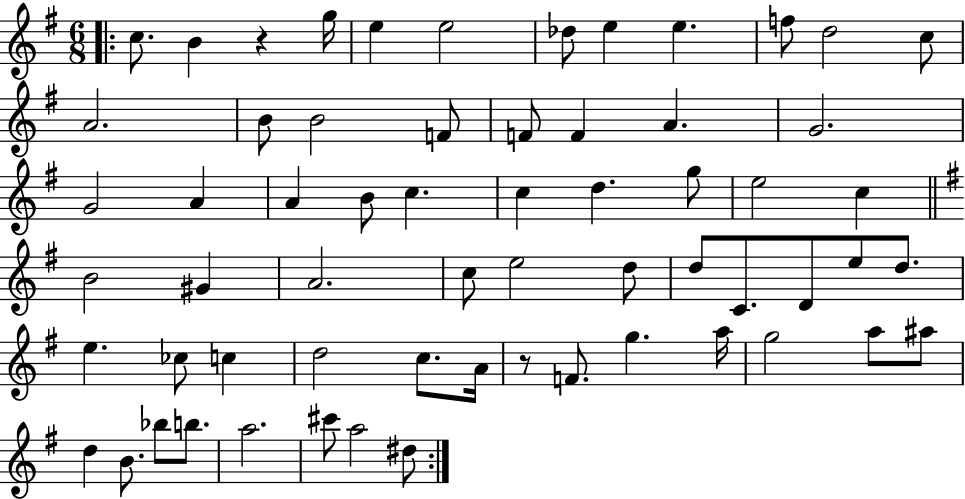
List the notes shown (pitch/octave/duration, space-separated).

C5/e. B4/q R/q G5/s E5/q E5/h Db5/e E5/q E5/q. F5/e D5/h C5/e A4/h. B4/e B4/h F4/e F4/e F4/q A4/q. G4/h. G4/h A4/q A4/q B4/e C5/q. C5/q D5/q. G5/e E5/h C5/q B4/h G#4/q A4/h. C5/e E5/h D5/e D5/e C4/e. D4/e E5/e D5/e. E5/q. Cb5/e C5/q D5/h C5/e. A4/s R/e F4/e. G5/q. A5/s G5/h A5/e A#5/e D5/q B4/e. Bb5/e B5/e. A5/h. C#6/e A5/h D#5/e